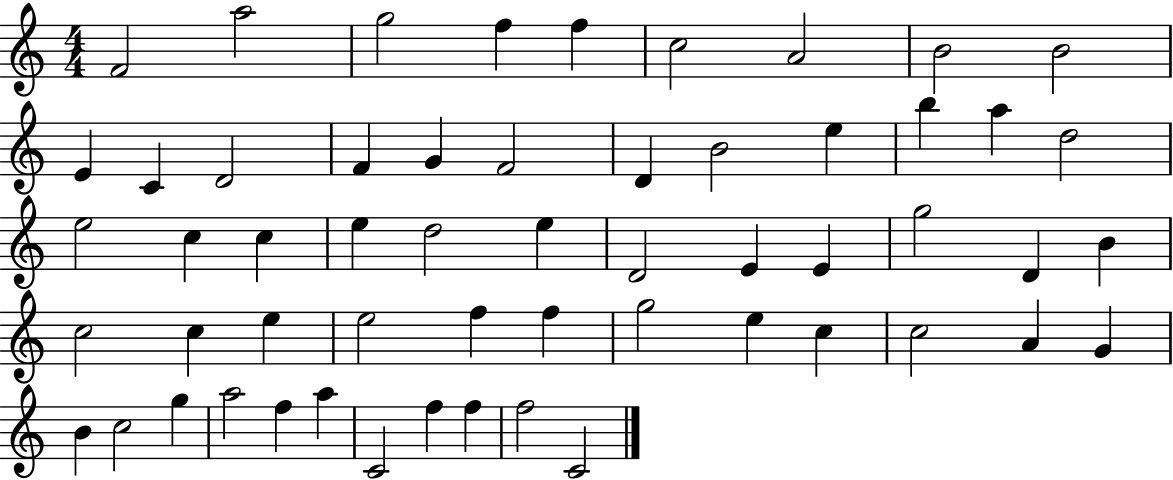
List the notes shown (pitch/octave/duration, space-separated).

F4/h A5/h G5/h F5/q F5/q C5/h A4/h B4/h B4/h E4/q C4/q D4/h F4/q G4/q F4/h D4/q B4/h E5/q B5/q A5/q D5/h E5/h C5/q C5/q E5/q D5/h E5/q D4/h E4/q E4/q G5/h D4/q B4/q C5/h C5/q E5/q E5/h F5/q F5/q G5/h E5/q C5/q C5/h A4/q G4/q B4/q C5/h G5/q A5/h F5/q A5/q C4/h F5/q F5/q F5/h C4/h